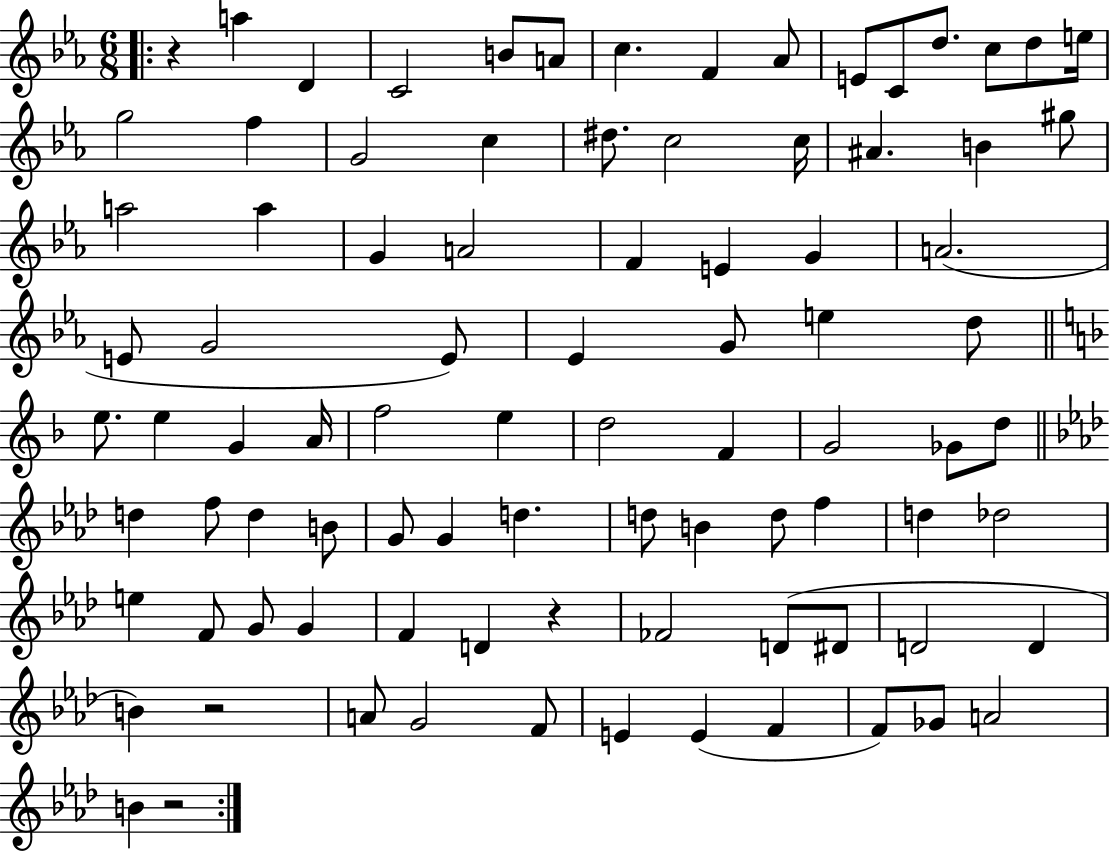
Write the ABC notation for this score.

X:1
T:
M:6/8
L:1/8
K:Eb
|: z2 =a2 D2 | C4 =B =A | c3 F2 A | =E C d3/2 c d =e/2 |
g4 f2 | G4 c2 | ^d3/2 c4 c/2 | ^A3 =B2 ^g |
=a4 =a2 | G2 =A4 | F2 =E2 G2 | (=A6 |
=E G4 =E) | E2 G =e2 d ||
K:Dm
e3/2 e2 G2 A/2 | f4 e2 | d4 F2 | G4 _G d ||
K:Ab
=d2 f =d2 =B | G G2 =d3 | =d =B2 =d f2 | =d2 _d4 |
=e2 F G G2 | F2 =D2 z2 | _F4 (=D ^D | =D4 =D2 |
=B2) z4 | =A G4 F | =E2 (=E2 F2 | F) _G =A4 |
=B2 z4 :|